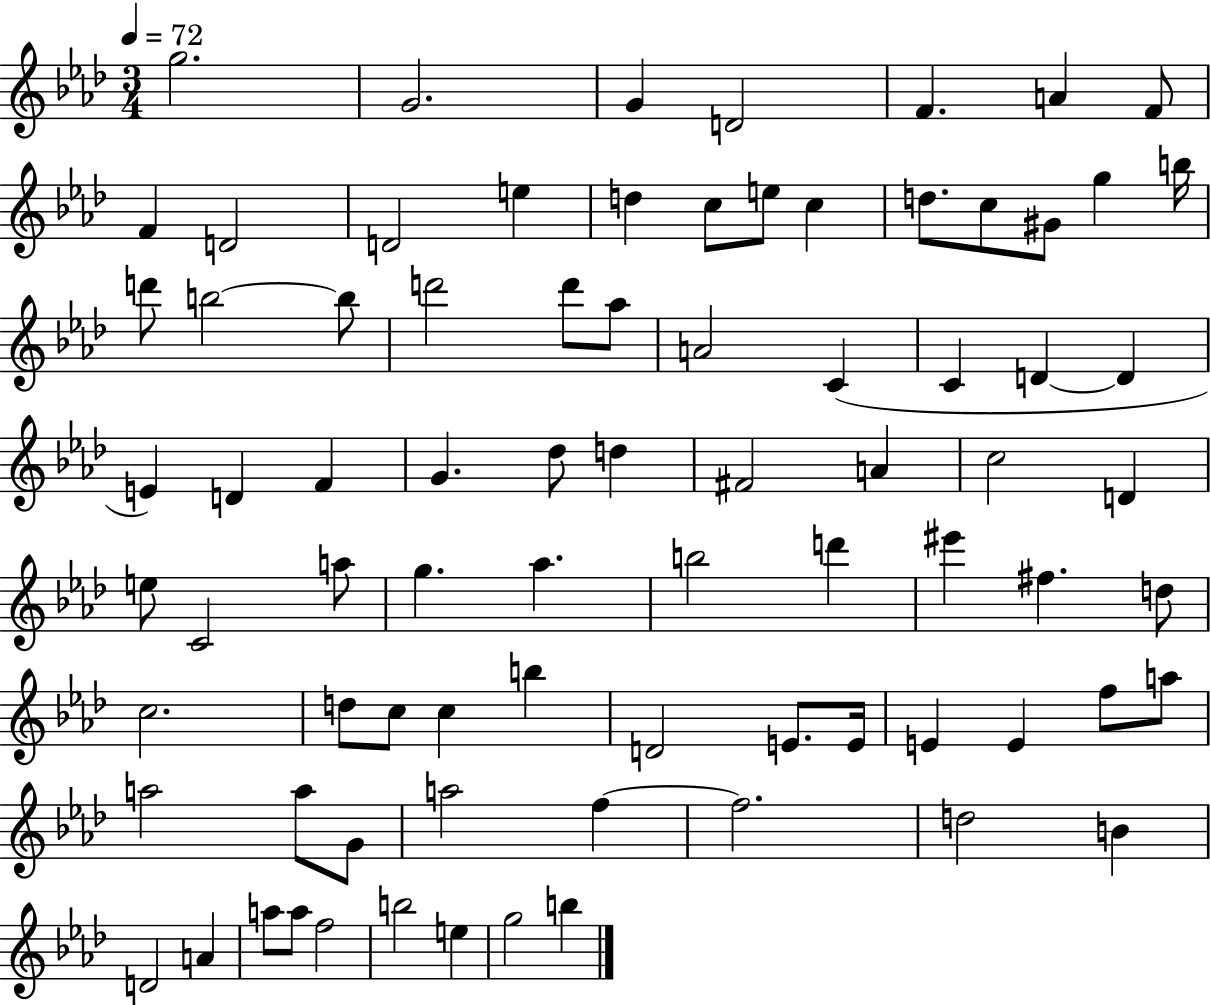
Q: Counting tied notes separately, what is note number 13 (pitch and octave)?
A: C5